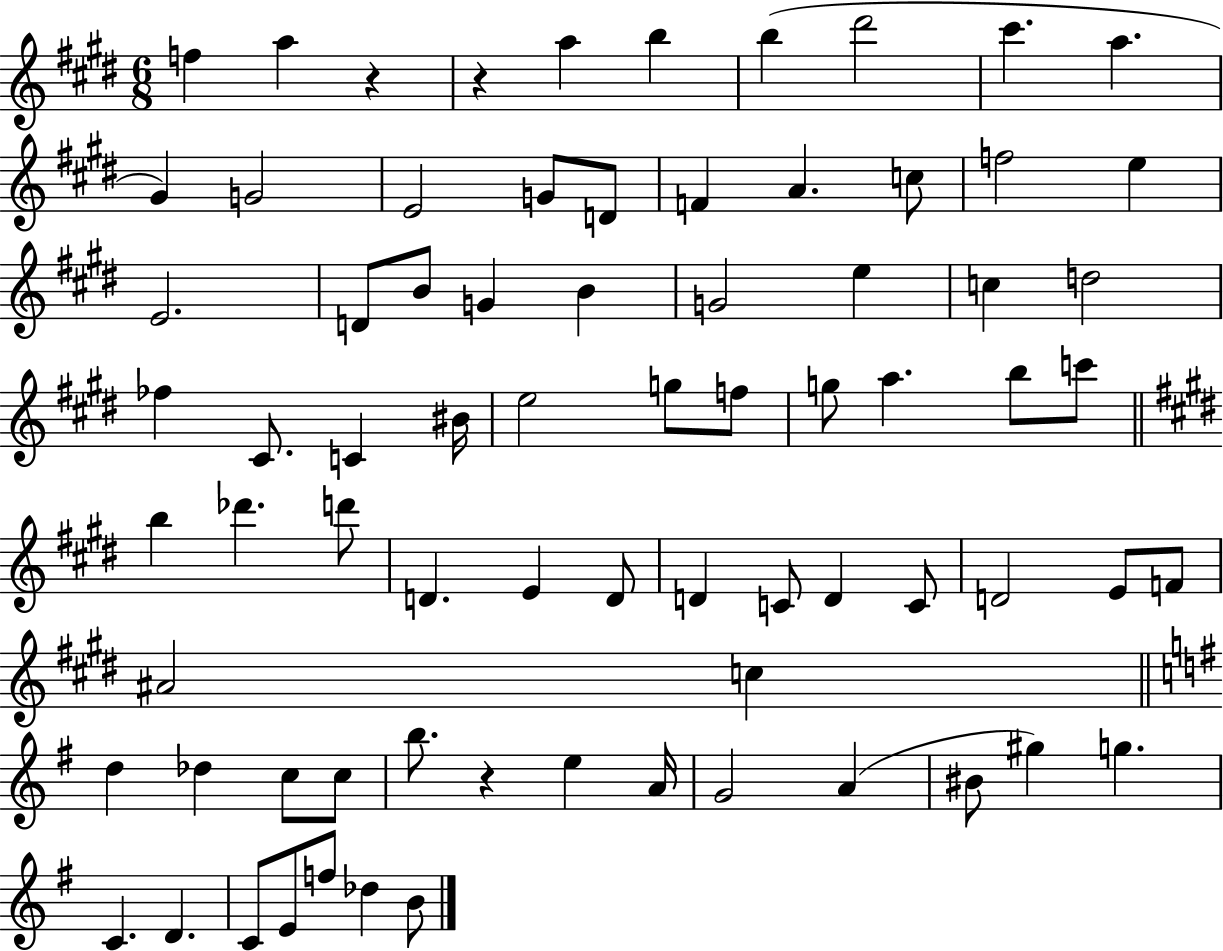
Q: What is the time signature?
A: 6/8